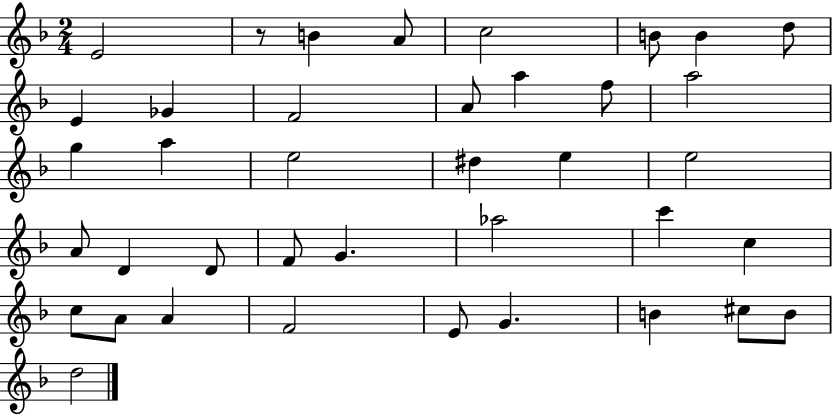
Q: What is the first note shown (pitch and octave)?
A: E4